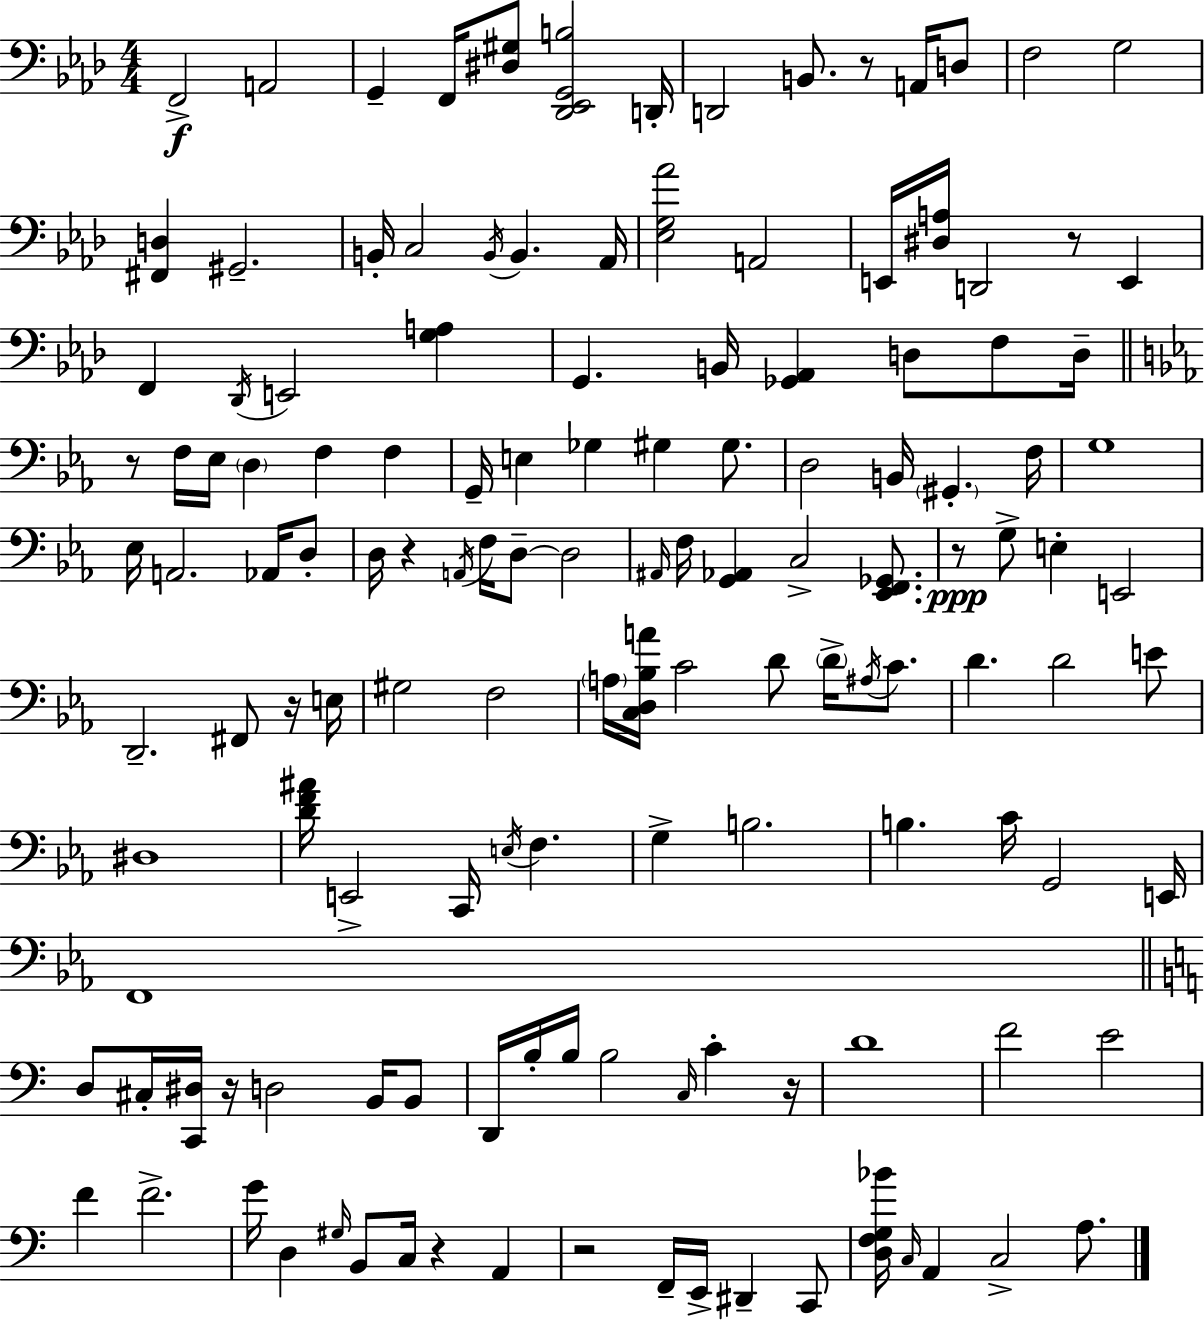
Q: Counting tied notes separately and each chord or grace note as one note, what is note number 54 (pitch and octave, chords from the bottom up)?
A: Ab2